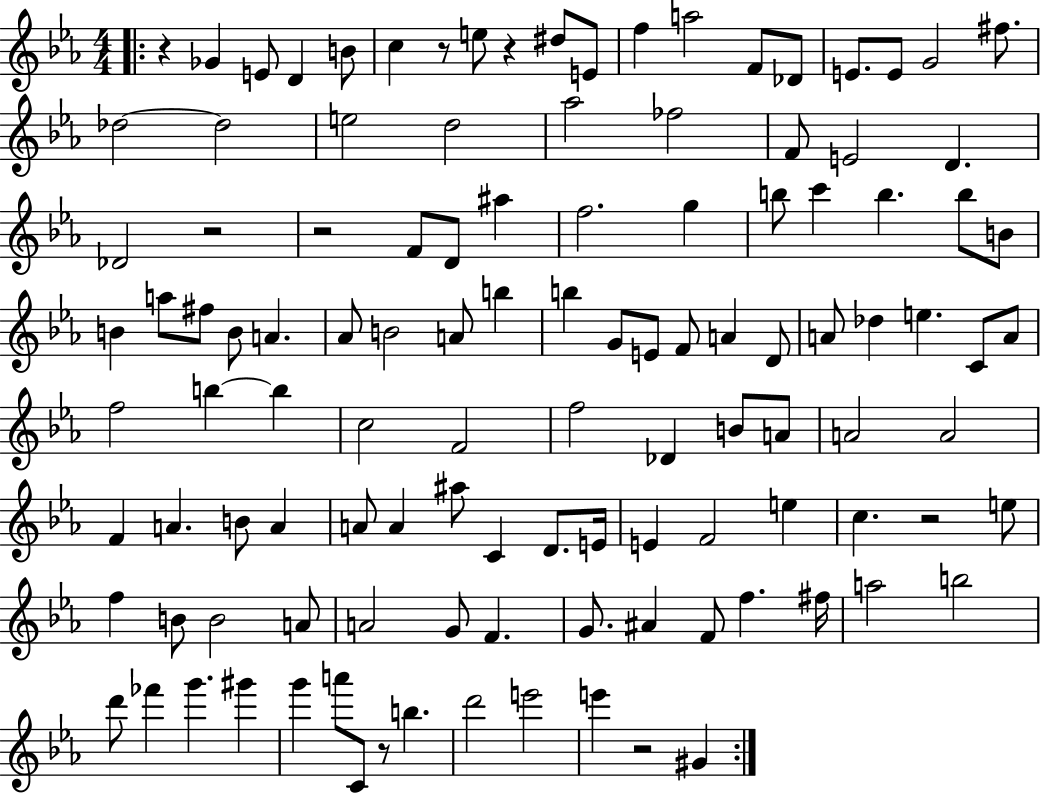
R/q Gb4/q E4/e D4/q B4/e C5/q R/e E5/e R/q D#5/e E4/e F5/q A5/h F4/e Db4/e E4/e. E4/e G4/h F#5/e. Db5/h Db5/h E5/h D5/h Ab5/h Fb5/h F4/e E4/h D4/q. Db4/h R/h R/h F4/e D4/e A#5/q F5/h. G5/q B5/e C6/q B5/q. B5/e B4/e B4/q A5/e F#5/e B4/e A4/q. Ab4/e B4/h A4/e B5/q B5/q G4/e E4/e F4/e A4/q D4/e A4/e Db5/q E5/q. C4/e A4/e F5/h B5/q B5/q C5/h F4/h F5/h Db4/q B4/e A4/e A4/h A4/h F4/q A4/q. B4/e A4/q A4/e A4/q A#5/e C4/q D4/e. E4/s E4/q F4/h E5/q C5/q. R/h E5/e F5/q B4/e B4/h A4/e A4/h G4/e F4/q. G4/e. A#4/q F4/e F5/q. F#5/s A5/h B5/h D6/e Fb6/q G6/q. G#6/q G6/q A6/e C4/e R/e B5/q. D6/h E6/h E6/q R/h G#4/q